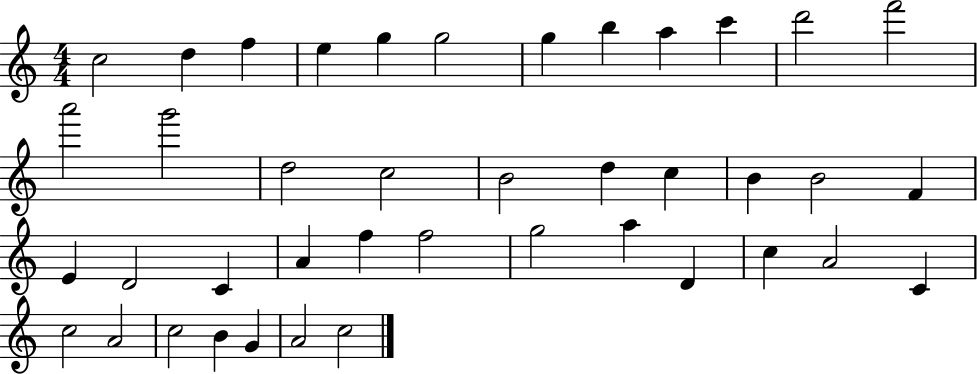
C5/h D5/q F5/q E5/q G5/q G5/h G5/q B5/q A5/q C6/q D6/h F6/h A6/h G6/h D5/h C5/h B4/h D5/q C5/q B4/q B4/h F4/q E4/q D4/h C4/q A4/q F5/q F5/h G5/h A5/q D4/q C5/q A4/h C4/q C5/h A4/h C5/h B4/q G4/q A4/h C5/h